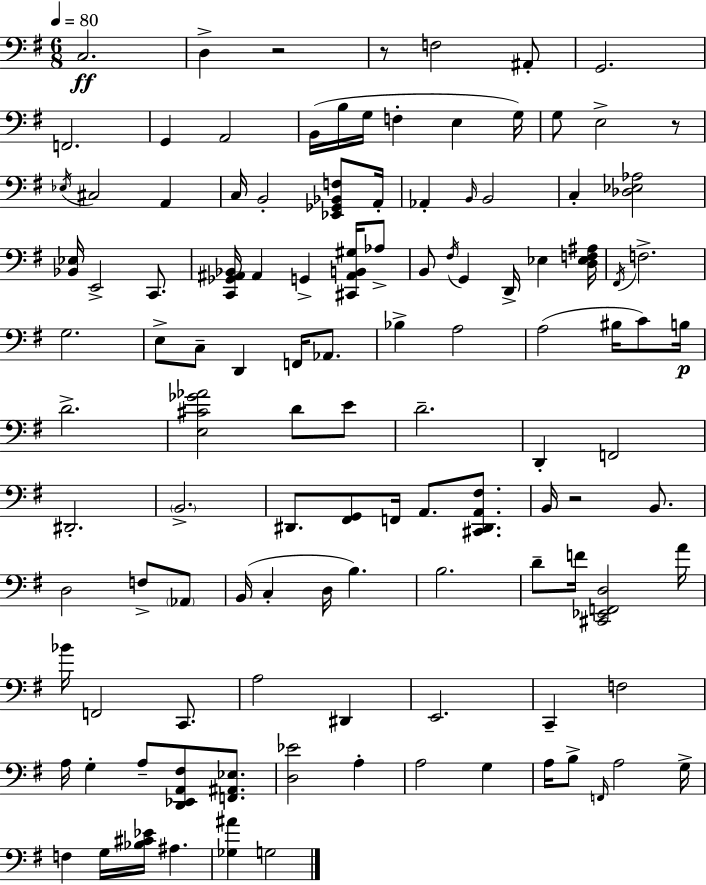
C3/h. D3/q R/h R/e F3/h A#2/e G2/h. F2/h. G2/q A2/h B2/s B3/s G3/s F3/q E3/q G3/s G3/e E3/h R/e {Eb3/s} C#3/h A2/q C3/s B2/h [Eb2,Gb2,Bb2,F3]/e A2/s Ab2/q {B2/s} B2/h C3/q [Db3,Eb3,Ab3]/h [Bb2,Eb3]/s E2/h C2/e. [C2,Gb2,A#2,Bb2]/s A#2/q G2/q [C#2,A#2,B2,G#3]/s Ab3/e B2/e {F#3/s} G2/q D2/s Eb3/q [D3,Eb3,F3,A#3]/s {F#2/s} F3/h. G3/h. E3/e C3/e D2/q F2/s Ab2/e. Bb3/q A3/h A3/h B#3/s C4/e B3/s D4/h. [E3,C#4,Gb4,Ab4]/h D4/e E4/e D4/h. D2/q F2/h D#2/h. B2/h. D#2/e. [F#2,G2]/e F2/s A2/e. [C#2,D#2,A2,F#3]/e. B2/s R/h B2/e. D3/h F3/e Ab2/e B2/s C3/q D3/s B3/q. B3/h. D4/e F4/s [C#2,Eb2,F2,D3]/h A4/s Bb4/s F2/h C2/e. A3/h D#2/q E2/h. C2/q F3/h A3/s G3/q A3/e [D2,Eb2,A2,F#3]/e [F2,A#2,Eb3]/e. [D3,Eb4]/h A3/q A3/h G3/q A3/s B3/e {F2/s} A3/h G3/s F3/q G3/s [Bb3,C#4,Eb4]/s A#3/q. [Gb3,A#4]/q G3/h